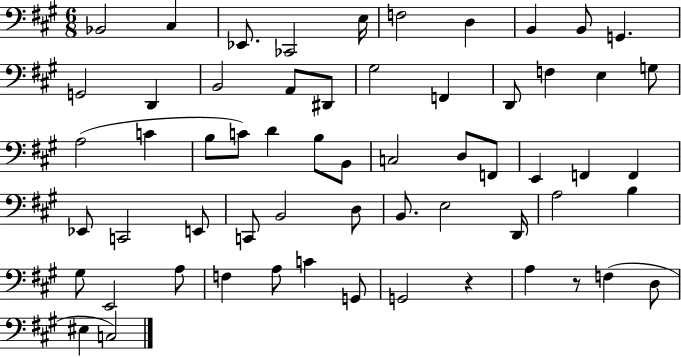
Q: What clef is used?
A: bass